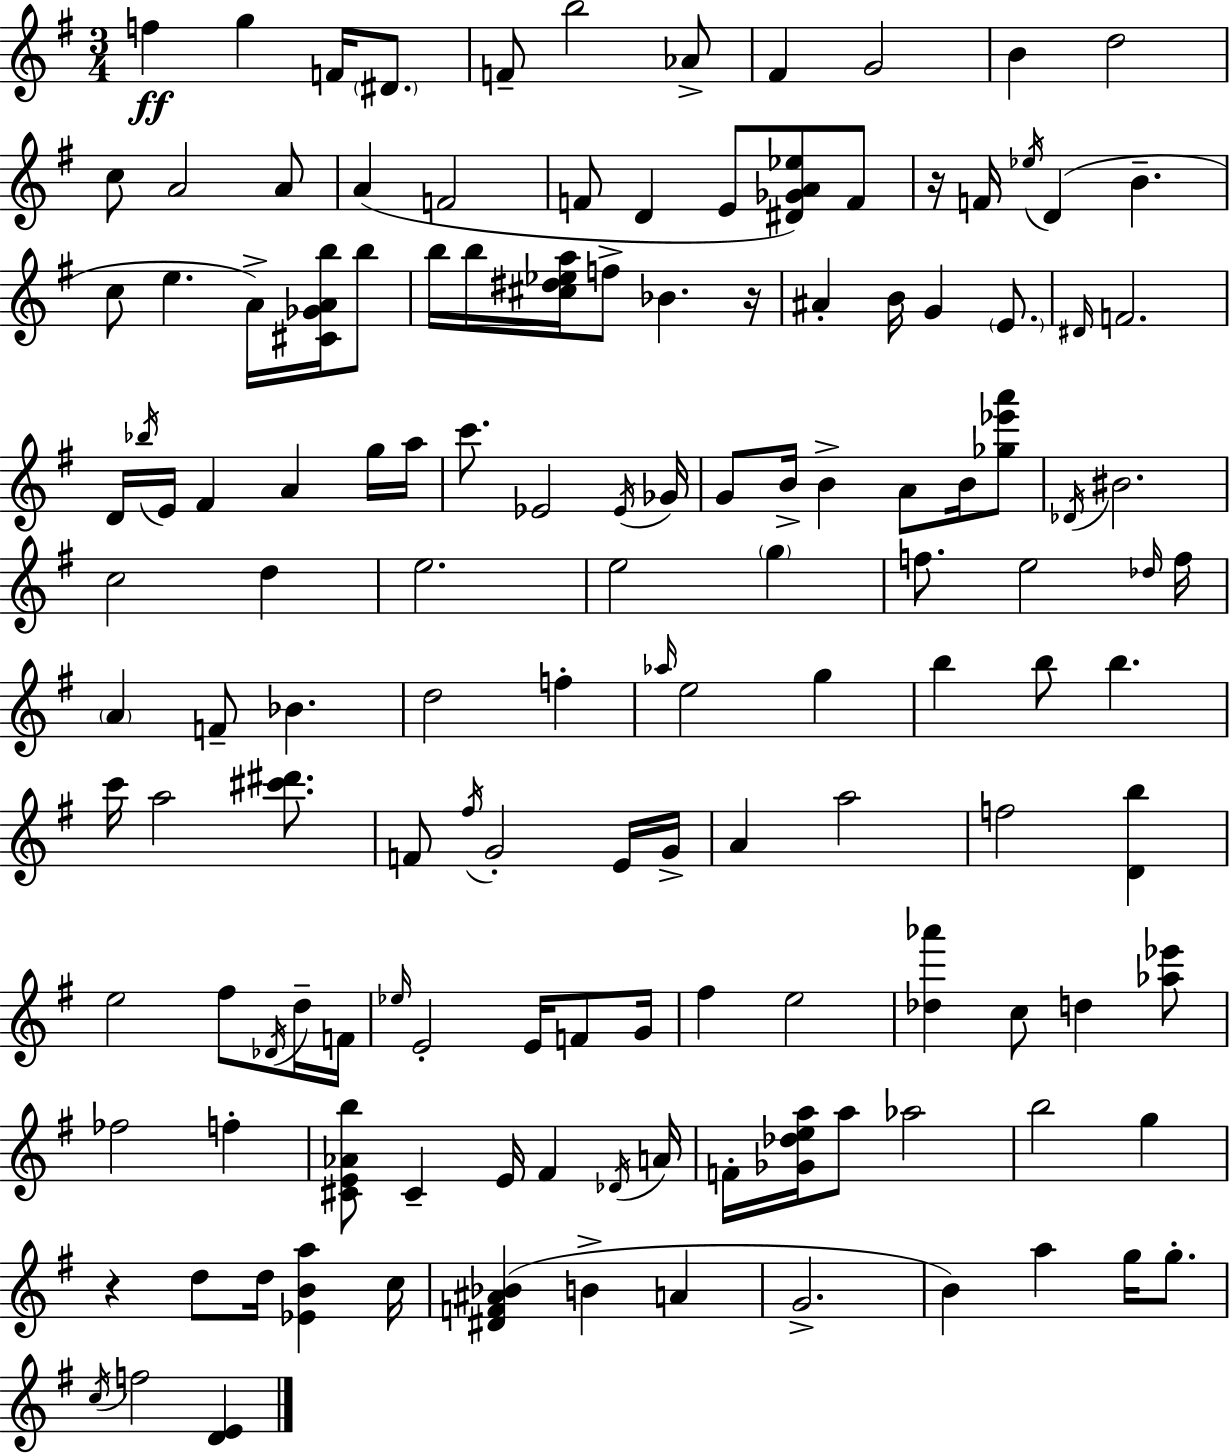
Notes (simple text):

F5/q G5/q F4/s D#4/e. F4/e B5/h Ab4/e F#4/q G4/h B4/q D5/h C5/e A4/h A4/e A4/q F4/h F4/e D4/q E4/e [D#4,Gb4,A4,Eb5]/e F4/e R/s F4/s {Eb5/s} D4/q B4/q. C5/e E5/q. A4/s [C#4,Gb4,A4,B5]/s B5/e B5/s B5/s [C#5,D#5,Eb5,A5]/s F5/e Bb4/q. R/s A#4/q B4/s G4/q E4/e. {D#4/s} F4/h. D4/s {Bb5/s} E4/s F#4/q A4/q G5/s A5/s C6/e. Eb4/h {Eb4/s} Gb4/s G4/e B4/s B4/q A4/e B4/s [Gb5,Eb6,A6]/e {Db4/s} B#4/h. C5/h D5/q E5/h. E5/h G5/q F5/e. E5/h {Db5/s} F5/s A4/q F4/e Bb4/q. D5/h F5/q {Ab5/s} E5/h G5/q B5/q B5/e B5/q. C6/s A5/h [C#6,D#6]/e. F4/e {F#5/s} G4/h E4/s G4/s A4/q A5/h F5/h [D4,B5]/q E5/h F#5/e {Db4/s} D5/s F4/s {Eb5/s} E4/h E4/s F4/e G4/s F#5/q E5/h [Db5,Ab6]/q C5/e D5/q [Ab5,Eb6]/e Fb5/h F5/q [C#4,E4,Ab4,B5]/e C#4/q E4/s F#4/q {Db4/s} A4/s F4/s [Gb4,Db5,E5,A5]/s A5/e Ab5/h B5/h G5/q R/q D5/e D5/s [Eb4,B4,A5]/q C5/s [D#4,F4,A#4,Bb4]/q B4/q A4/q G4/h. B4/q A5/q G5/s G5/e. {C5/s} F5/h [D4,E4]/q